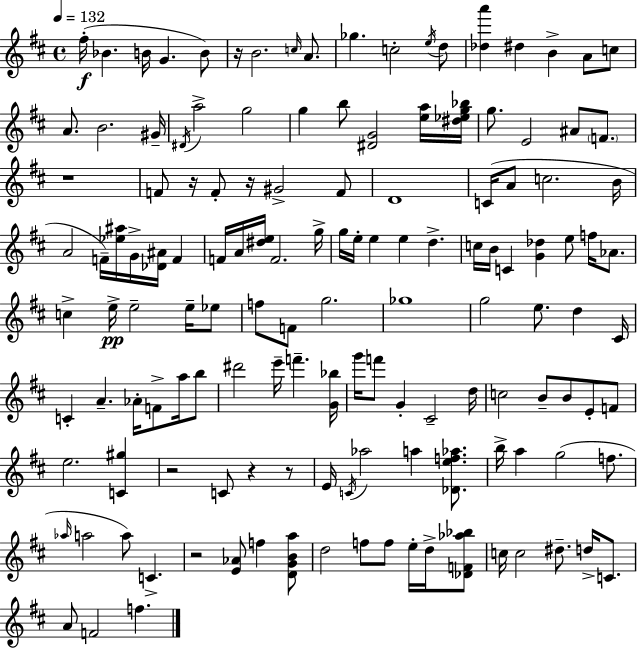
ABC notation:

X:1
T:
M:C
L:1/8
Q:1/4=132
K:D
(!f!.f/2 _B3 =B/2 G3 =B) | z/2 B6 {=c/2} A3/2 | _g3 .=c4 {/e/2} d | [_da']2 ^d2 !accent!B2 A =c |
A3/2 B6 !tenuto!^G/2 | {/^D/2} !accent!a4 g4 | g2 b [^DG]4 [ea]/2 [^d_eg_b]/2 | g3/2 E4 ^A =F3/2 |
z8 | =F z/2 .=F z/2 !accent!^G4 =F | D8 | (=C/2 A =c6 B/2 |
A4 !tenuto!=F/2) [_e^a]/2 !accent!G/2 [_D^A]/2 =F2 | =F/2 A/2 [^de]/2 =F6 !accent!g/2 | g/2 .e/2 e2 e2 !accent!d3 | =c/2 B/2 =C2 [G_d]2 e =f/2 _A3/2 |
!accent!=c2 !pp!!accent!e/2 !tenuto!e4 !tenuto!e/2 _e | =f =F g6 | _g8 | g4 e3/2 d2 C/2 |
.=C2 !tenuto!A3 ._A/2 !accent!=F =a/2 b | ^d'4 !tenuto!e'/2 !tenuto!=f'3 [G_b]/2 | g'/2 =f' .G2 !tenuto!C4 d/2 | =c4 !tenuto!B B .E =F |
e6 [=C^g]2 | z4 =C z2 z | E/2 {/=C/2} _a4 =a2 [_De=f_a]3/2 | !accent!b/2 a2 (g4 =f3/2 |
{_a/2} =a4 =a) !accent!=C3 | z4 [E_A] =f2 [DGB=a] | d4 =f =f .e/2 !accent!d/2 [_D=F_a_b] | =c/2 =c4 !tenuto!^d3/2 !accent!=d/2 =C3/2 |
A =F4 =f3 |]